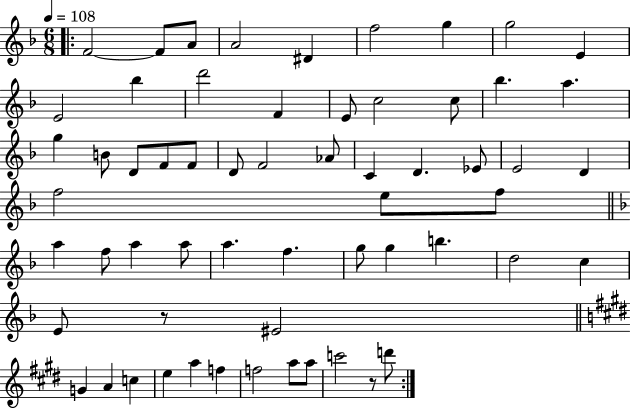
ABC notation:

X:1
T:
M:6/8
L:1/8
Q:1/4=108
K:F
|: F4- F A | A4 ^D2 | f4 g2 | g4 E2 |
E4 b2 | d'4 F2 | E c4 c | b3 a3 |
g2 =B D F F | D F4 _A | C2 D3 _E | E4 D2 |
f4 e f ||
K:Dm
a2 f a2 a | a3 f3 | g g2 =b3 | d4 c2 |
E z ^E4 ||
K:E
=G2 A2 =c2 | e2 a2 =f2 | =f4 a a | =c'4 z =d' :|